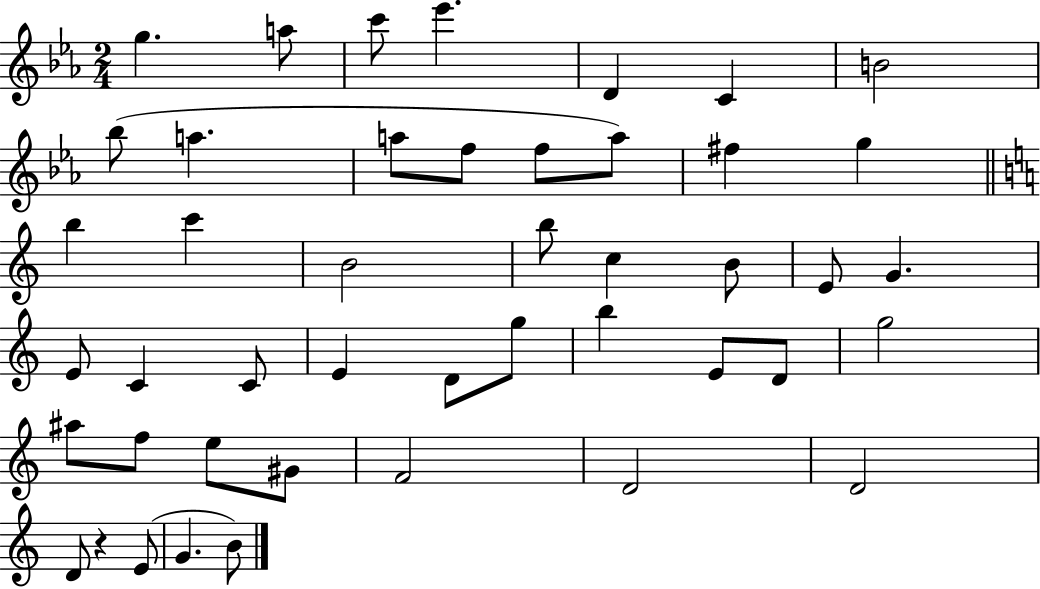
X:1
T:
M:2/4
L:1/8
K:Eb
g3 =a | c' e'3 | D2 C2 | =B4 |
(b =a3 | =a f f =a) | ^f2 g2 ||
K:C
b2 c'2 | B4 | b c2 B | E G3 |
E C2 C | E2 D g | b2 E D | g4 |
^a f e ^G | F4 | D4 | D4 |
D z2 (E | G3 B) |]